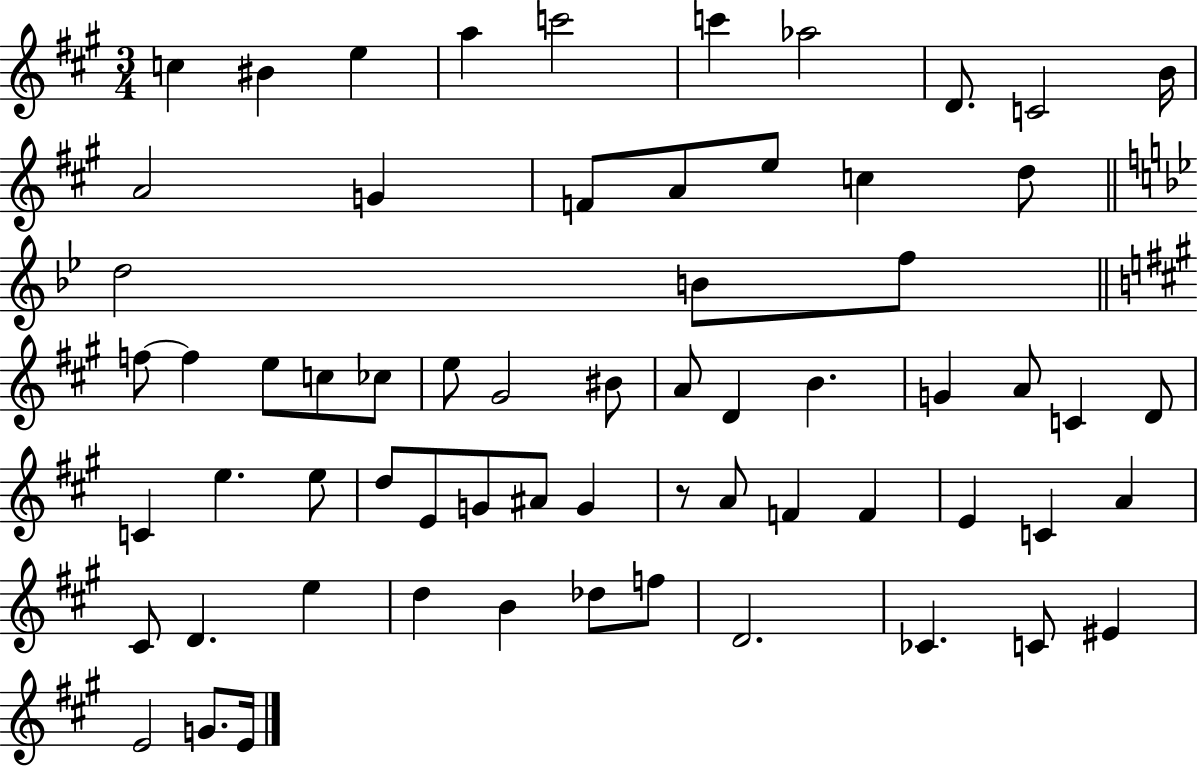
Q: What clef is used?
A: treble